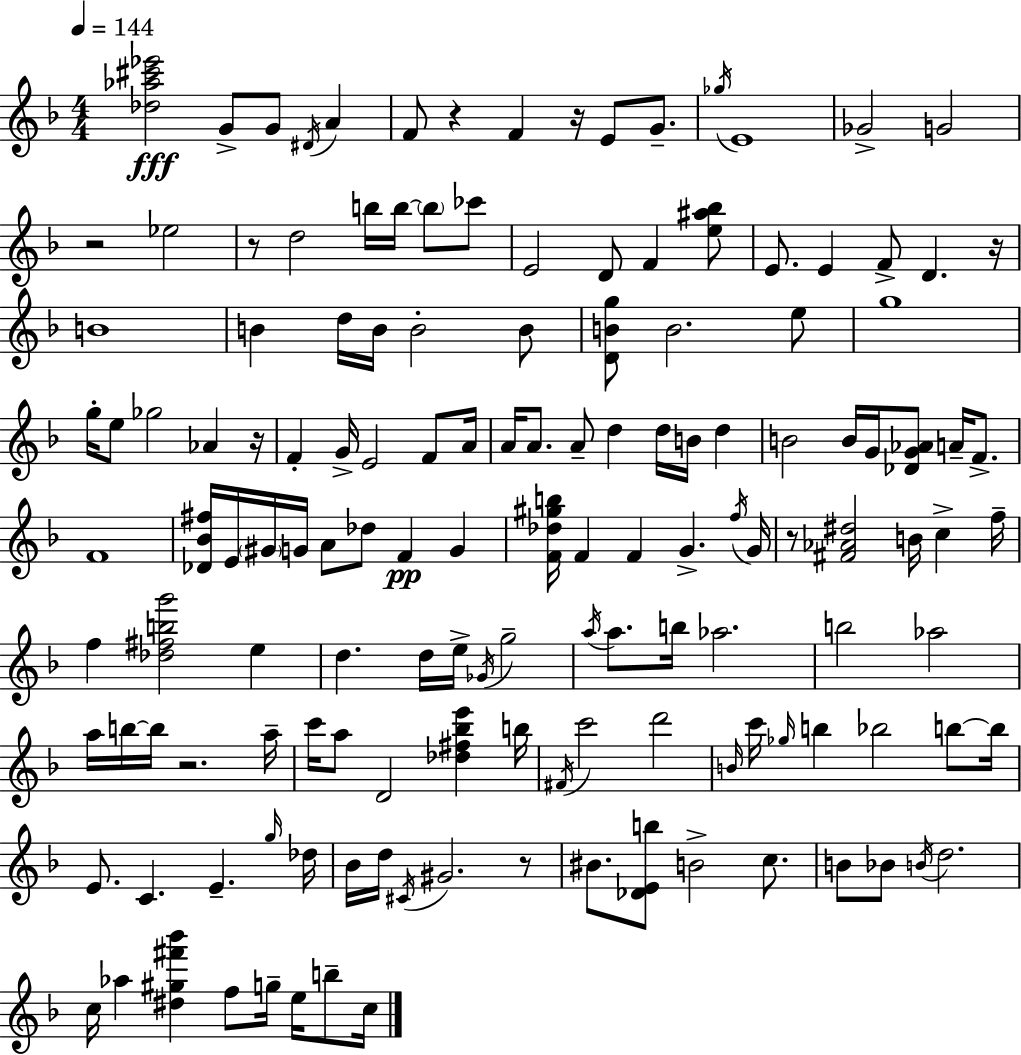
X:1
T:
M:4/4
L:1/8
Q:1/4=144
K:F
!fff![_d_a^c'_e']4 !accent!G G {/^D/2} =A2 | F z2 F2 z/2 E !tenuto!G3/2 | {/_g/2} E8 | !accent!_G4 =G4 |
z4 _e4 | z d4 =b/2 =b/2- =b _c' | E4 D F2 [e^ab] | E3/2 E2 !accent!F D3 z/2 |
=B8 | =B2 d/2 =B/2 .=B4 =B | [D=Bg] =B6 e | g8 |
.g/2 e _g4 _A2 z/2 | .F2 !accent!G/2 E4 F A/2 | A/2 A3/2 !tenuto!A d2 d/2 =B/2 d2 | =B4 =B/2 G/2 [_DG_A] !tenuto!=A/2 !accent!F3/2 |
F8 | [_DB^f]/2 E/2 ^G/2 =G/2 A _d !pp!=F2 =G2 | [F_d^g=b]/2 F2 F2 !accent!=G3 {/f/2} =G/2 | z [^F_A^d]4 =B/2 !accent!c2 !tenuto!=f/2 |
f2 [_d^f=bg']4 e2 | d3 d/2 !accent!e/2 {/_G/2} !tenuto!=g4 | {/a/2} a3/2 =b/2 _a6 | =b4 _a4 |
a/2 =b/2- =b/2 z6 !tenuto!a/2 | c'/2 a D4 [_d^fbe']2 =b/2 | {/^F/2} c'4 d'4 | {=B/2} c'/2 {_g/2} =b2 _b4 =b- =b/2 |
E3/2 C3 !tenuto!E3 {g/2} _d/2 | B/2 d/2 {/^C/2} ^G6 z | ^B3/2 [_DE=b] !accent!=B4 c3/2 | =B _B {/=B/2} d6 |
c/2 _a2 [^d^g^f'b']2 =f !tenuto!=g/2 e/2 !tenuto!=b c/2 |]